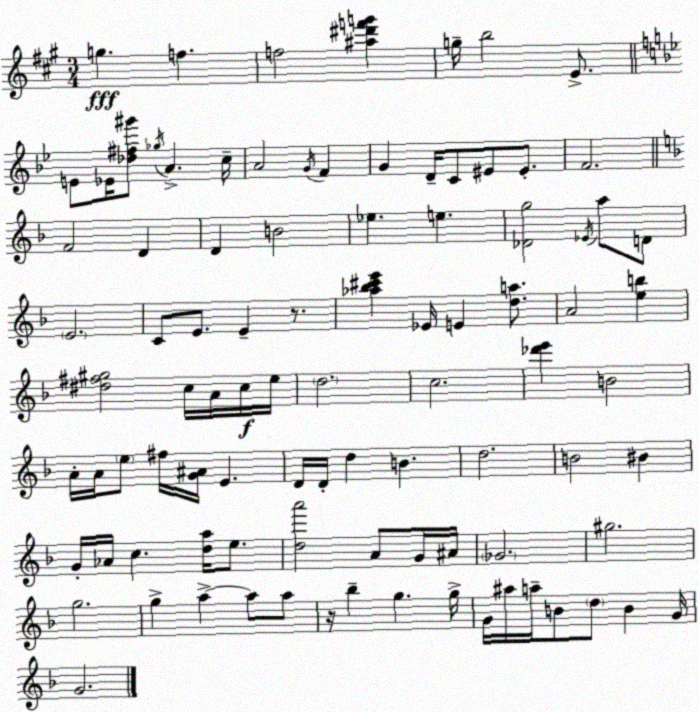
X:1
T:
M:3/4
L:1/8
K:A
!fff!=g3 =f3 | =f4 [^a^d'=f'=g']2 | !tenuto!=g/2 b4 !accent!E3/2 ||
K:Gm
=E _E/2 [_d^f^g'] {/_g/2} !accent!A3 !tenuto!c/2 | A4 {/G/2} F2 | G2 !tenuto!D/2 C ^E .^E3/2 | F6 ||
K:F
F4 D2 | D2 =B4 | _e3 =e3 | [_Dg]4 {/_E/2} a =D |
E6 | C E3/2 !tenuto!E2 z3/2 | [_ab^c'e']2 _E/2 =E2 [d=a]3/2 | A4 [e=b]2 |
[^d^f^g]4 c/2 A/2 !f!c/2 e/2 | d6 | c6 | [_d'e']2 =B4 |
.A/2 A/2 e ^f/2 [G^A]/2 E3 | D/2 .D/2 d2 =B3 | d6 | =B4 ^B2 |
.G/2 _A/2 c3 [d=a]/2 e3/2 | [da']4 A G/2 ^A/2 | _G6 | ^g6 |
g6 | !accent!g2 !accent!a2- a a | z/2 !tenuto!b2 g3 !accent!g/2 | G/2 ^a/2 !tenuto!=a/2 =B d =B2 G/2 |
G6 |]